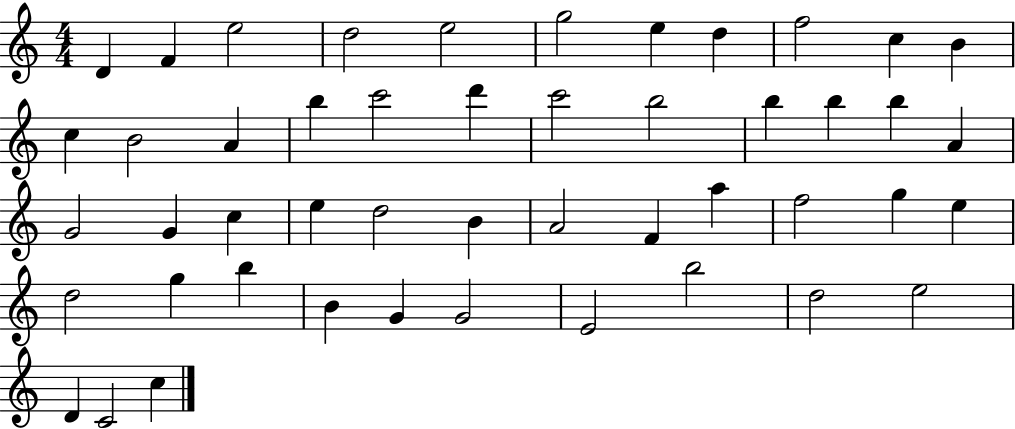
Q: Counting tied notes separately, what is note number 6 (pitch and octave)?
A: G5